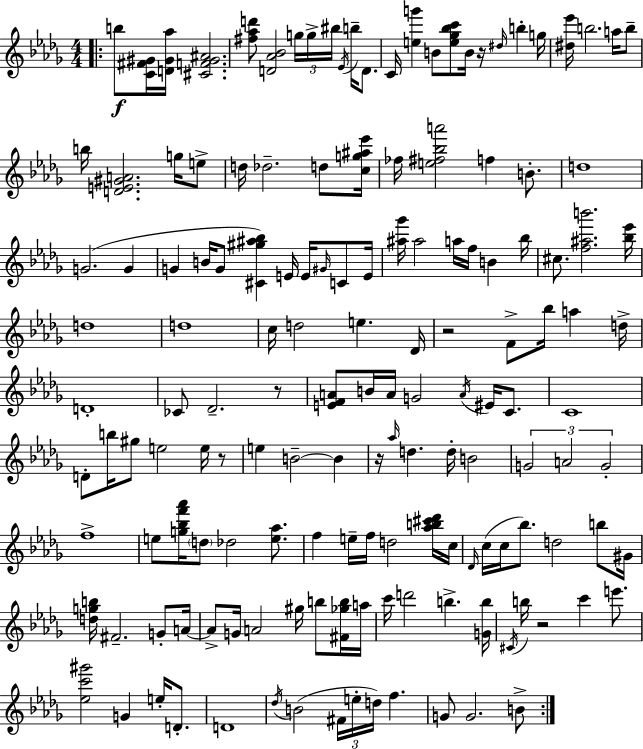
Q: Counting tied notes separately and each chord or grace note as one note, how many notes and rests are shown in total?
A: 151